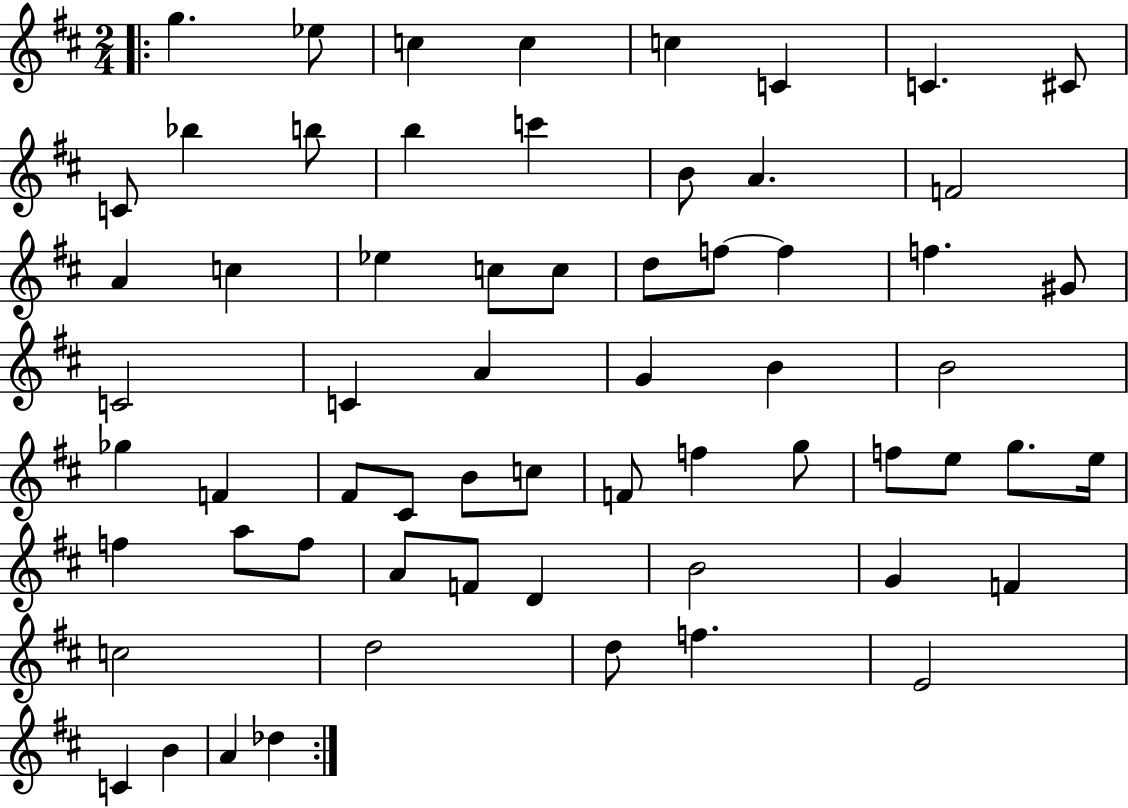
G5/q. Eb5/e C5/q C5/q C5/q C4/q C4/q. C#4/e C4/e Bb5/q B5/e B5/q C6/q B4/e A4/q. F4/h A4/q C5/q Eb5/q C5/e C5/e D5/e F5/e F5/q F5/q. G#4/e C4/h C4/q A4/q G4/q B4/q B4/h Gb5/q F4/q F#4/e C#4/e B4/e C5/e F4/e F5/q G5/e F5/e E5/e G5/e. E5/s F5/q A5/e F5/e A4/e F4/e D4/q B4/h G4/q F4/q C5/h D5/h D5/e F5/q. E4/h C4/q B4/q A4/q Db5/q